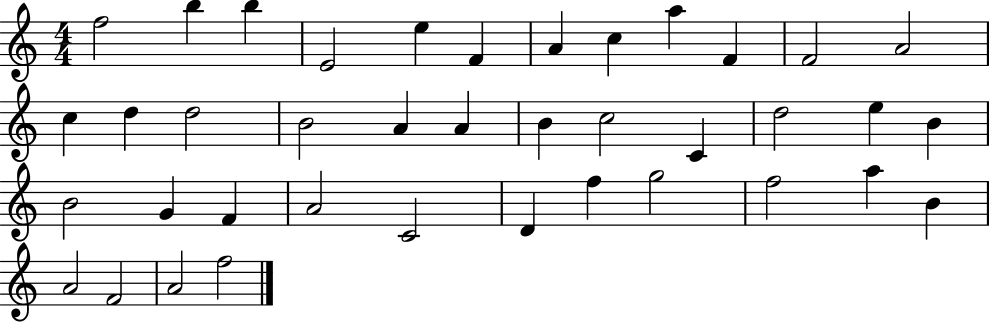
{
  \clef treble
  \numericTimeSignature
  \time 4/4
  \key c \major
  f''2 b''4 b''4 | e'2 e''4 f'4 | a'4 c''4 a''4 f'4 | f'2 a'2 | \break c''4 d''4 d''2 | b'2 a'4 a'4 | b'4 c''2 c'4 | d''2 e''4 b'4 | \break b'2 g'4 f'4 | a'2 c'2 | d'4 f''4 g''2 | f''2 a''4 b'4 | \break a'2 f'2 | a'2 f''2 | \bar "|."
}